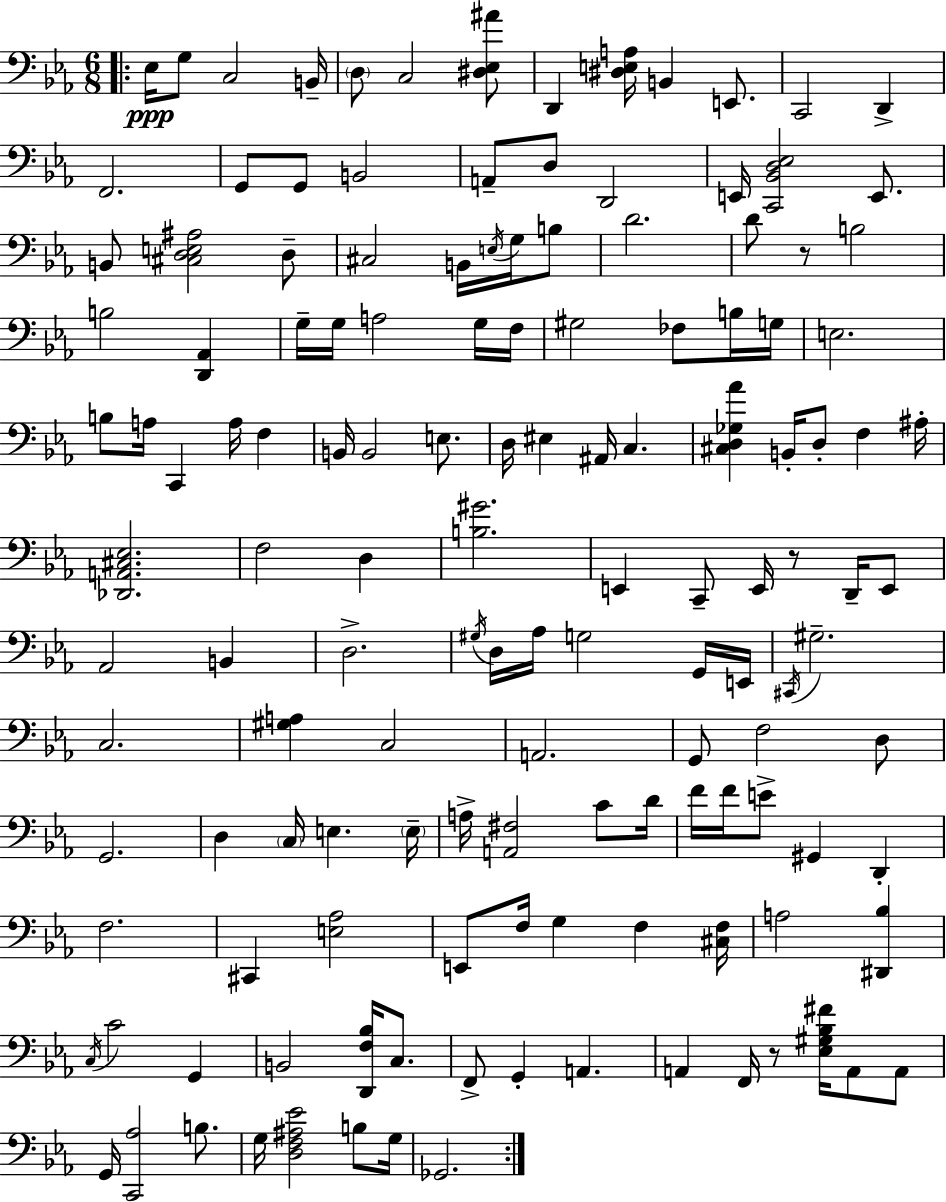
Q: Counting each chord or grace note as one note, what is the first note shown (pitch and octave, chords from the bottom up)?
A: Eb3